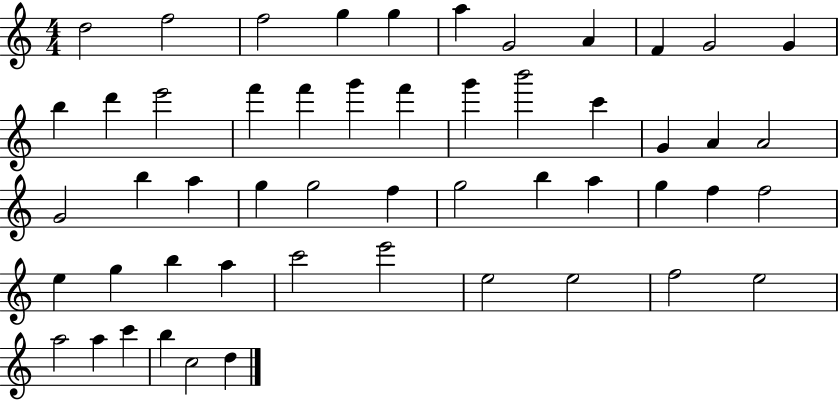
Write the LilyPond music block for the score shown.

{
  \clef treble
  \numericTimeSignature
  \time 4/4
  \key c \major
  d''2 f''2 | f''2 g''4 g''4 | a''4 g'2 a'4 | f'4 g'2 g'4 | \break b''4 d'''4 e'''2 | f'''4 f'''4 g'''4 f'''4 | g'''4 b'''2 c'''4 | g'4 a'4 a'2 | \break g'2 b''4 a''4 | g''4 g''2 f''4 | g''2 b''4 a''4 | g''4 f''4 f''2 | \break e''4 g''4 b''4 a''4 | c'''2 e'''2 | e''2 e''2 | f''2 e''2 | \break a''2 a''4 c'''4 | b''4 c''2 d''4 | \bar "|."
}